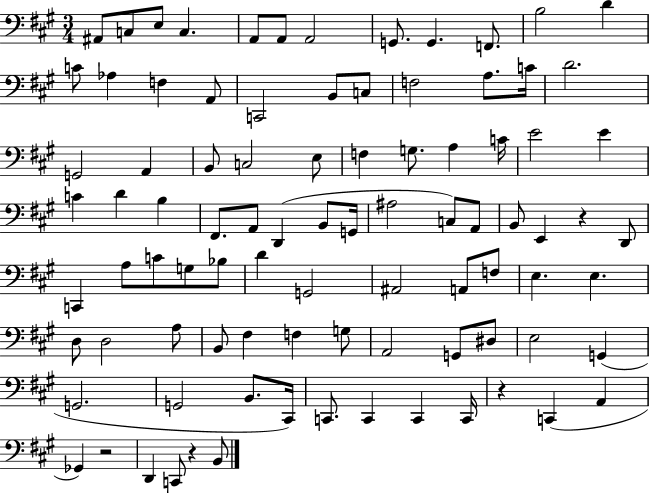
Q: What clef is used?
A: bass